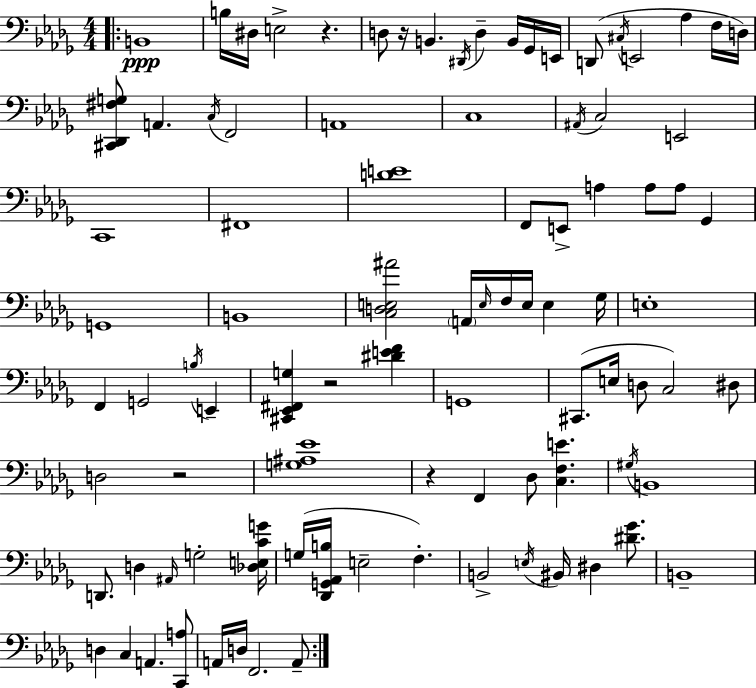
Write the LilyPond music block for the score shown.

{
  \clef bass
  \numericTimeSignature
  \time 4/4
  \key bes \minor
  \repeat volta 2 { \bar ".|:" b,1\ppp | b16 dis16 e2-> r4. | d8 r16 b,4. \acciaccatura { dis,16 } d4-- b,16 ges,16 e,16 | d,8( \acciaccatura { cis16 } e,2 aes4 f16 d16) | \break <cis, des, fis g>8 a,4. \acciaccatura { c16 } f,2 | a,1 | c1 | \acciaccatura { ais,16 } c2 e,2 | \break c,1 | fis,1 | <d' e'>1 | f,8 e,8-> a4 a8 a8 ges,4 | \break g,1 | b,1 | <c d e ais'>2 \parenthesize a,16 \grace { e16 } f16 e16 e4 ges16 | e1-. | \break f,4 g,2 \acciaccatura { b16 } e,4-- | <cis, ees, fis, g>4 r2 <dis' e' f'>4 | g,1 | cis,8.( e16 d8 c2) dis8 | \break d2 r2 | <g ais ees'>1 | r4 f,4 des8 <c f e'>4. | \acciaccatura { gis16 } b,1 | \break d,8. d4 \grace { ais,16 } g2-. <des e c' g'>16 | g16( <des, g, aes, b>16 e2-- f4.-.) | b,2-> \acciaccatura { e16 } bis,16 dis4 <dis' ges'>8. | b,1-- | \break d4 c4 a,4. <c, a>8 | a,16 d16 f,2. a,8-- | }
}